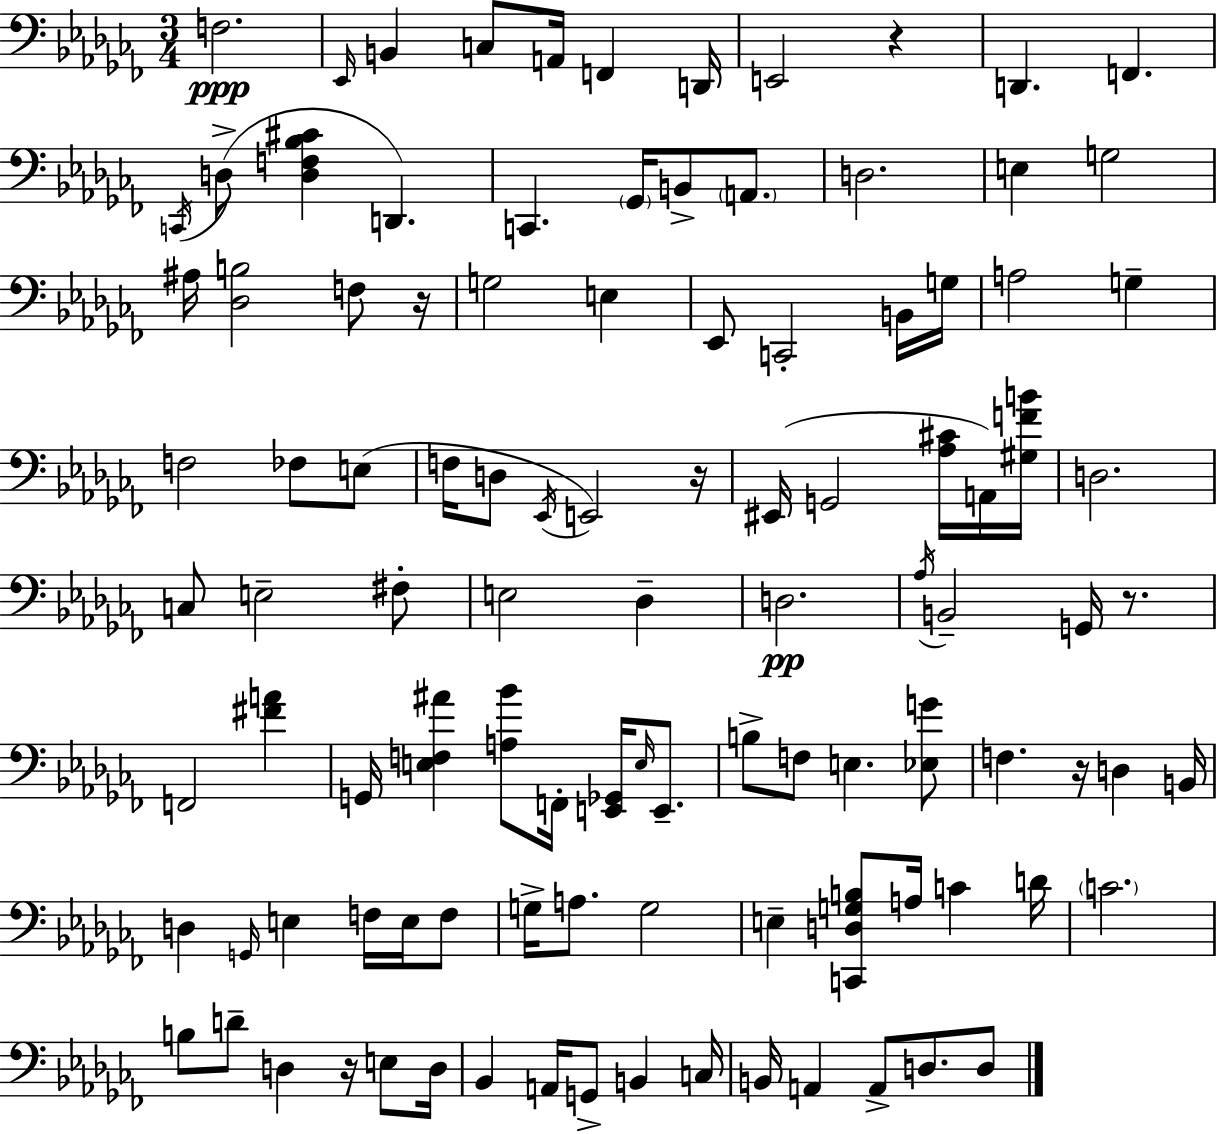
{
  \clef bass
  \numericTimeSignature
  \time 3/4
  \key aes \minor
  f2.\ppp | \grace { ees,16 } b,4 c8 a,16 f,4 d,16 | e,2 r4 | d,4. f,4. | \break \acciaccatura { c,16 }( d8-> <d f bes cis'>4 d,4.) | c,4. \parenthesize ges,16 b,8-> \parenthesize a,8. | d2. | e4 g2 | \break ais16 <des b>2 f8 r16 | g2 e4 | ees,8 c,2-. b,16 g16 | a2 g4-- | \break f2 fes8 e8( | f16 d8 \acciaccatura { ees,16 }) e,2 r16 | eis,16( g,2 <aes cis'>16 a,16) <gis f' b'>16 | d2. | \break c8 e2-- fis8-. | e2 des4-- | d2.\pp | \acciaccatura { aes16 } b,2-- g,16 r8. | \break f,2 <fis' a'>4 | g,16 <e f ais'>4 <a bes'>8 f,16-. <e, ges,>16 \grace { e16 } e,8.-- | b8-> f8 e4. <ees g'>8 | f4. r16 d4 b,16 | \break d4 \grace { g,16 } e4 f16 e16 f8 | g16-> a8. g2 | e4-- <c, d g b>8 a16 c'4 d'16 | \parenthesize c'2. | \break b8 d'8-- d4 r16 e8 d16 | bes,4 a,16 g,8-> b,4 c16 | b,16 a,4 a,8-> d8. d8 | \bar "|."
}